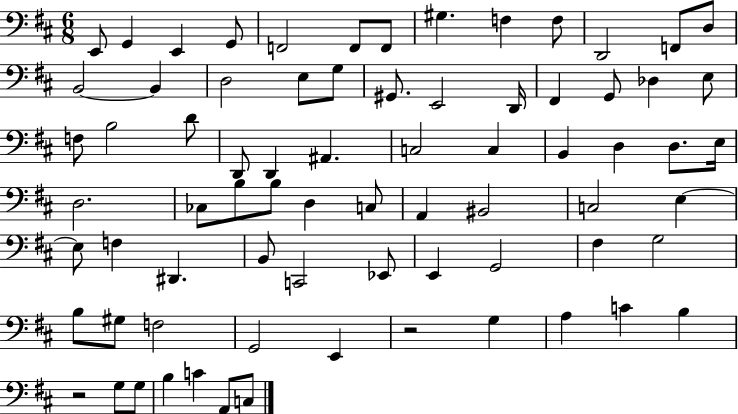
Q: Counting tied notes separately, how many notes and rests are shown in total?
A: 74